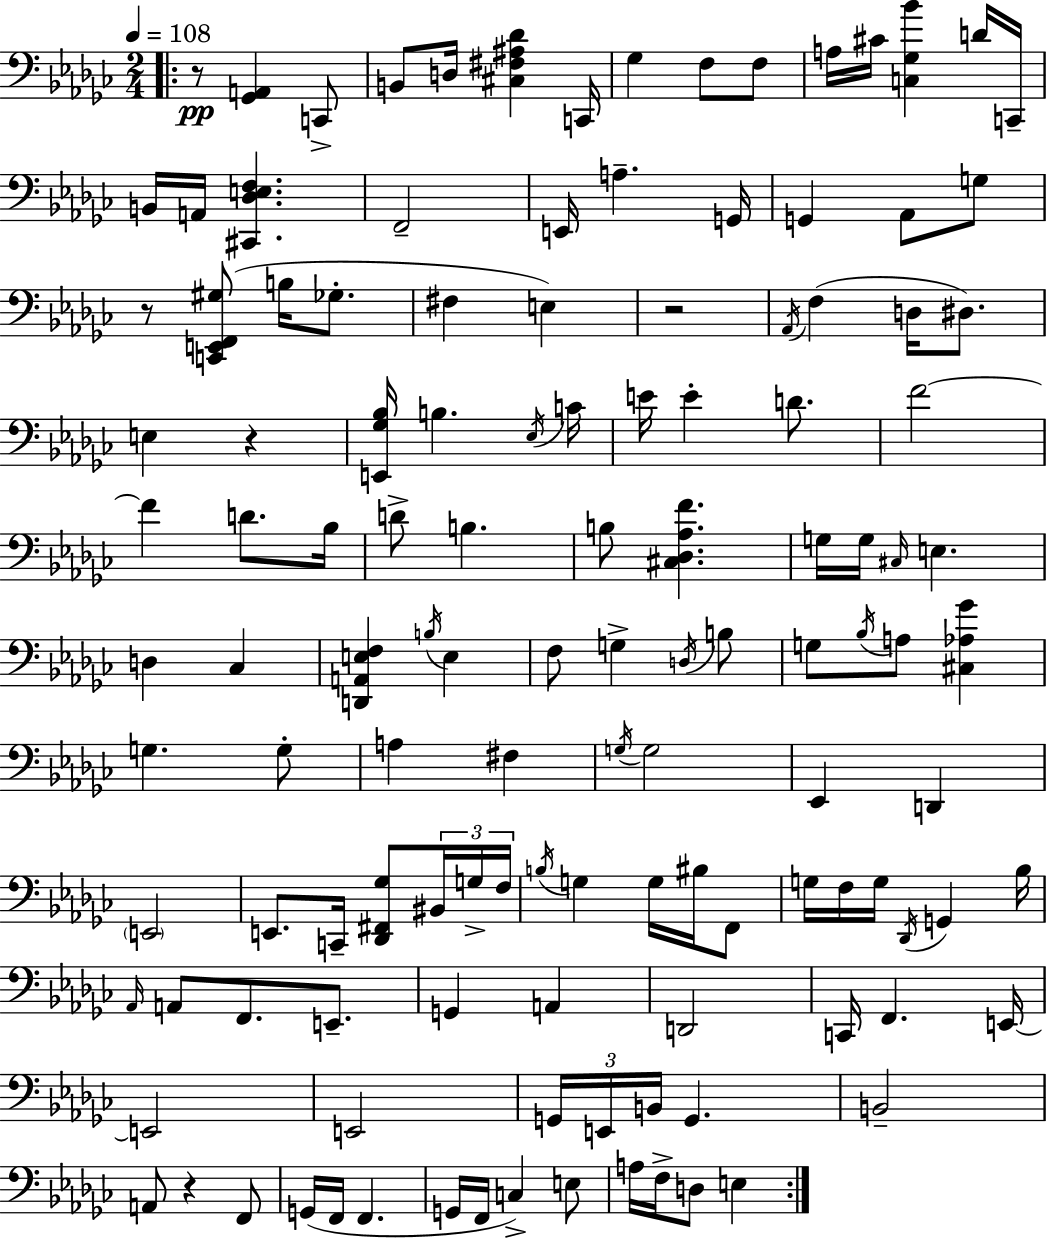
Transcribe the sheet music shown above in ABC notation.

X:1
T:
M:2/4
L:1/8
Q:1/4=108
K:Ebm clef=bass
|: !pp!z [G,,=A,,]2 !accent!=C,, | =B,, =D,/2 [^C,^F,^A,_D]2 =C,,/2 | G,2 F, F, | =A,/2 ^C/2 [=C,G,B]2 =D/2 !tenuto!=C,,/2 |
=B,,/2 =A,,/2 [^C,,D,=E,F,]3 | !tenuto!F,,4 | =E,,/2 !tenuto!=A,3 =G,,/2 | =G,,2 A,, =G, |
z ([=C,,=E,,F,,^G,] =B,/2 ._G,3/2 | ^F,2 =E,2) | z4 | {/A,,/2} (F,2 =D,/2 ^D,3/2) |
=E,2 z2 | [=E,,G,B,]/2 =B,3 {/_E,/2} =C/2 | =E/2 .=E2 =D3/2 | F4- |
F2 =D3/2 B,/2 | !accent!=D =B,3 | =B, [^C,D,A,F]3 | =G,/2 =G,/2 {^C,/2} =E,3 |
=D,2 C,2 | [=D,,=A,,=E,F,]2 {/=B,/2} =E,2 | F, !accent!=G,2 {/=D,/2} =B, | =G, {/B,/2} =A, [^C,_A,_G]2 |
=G,3 .=G, | =A,2 ^F,2 | {/=G,/2} =G,4 | E,,2 =D,,2 |
=E,,4 | =E,,3/2 !tenuto!=C,,/2 [D,,^F,,G,] (3^B,,/2 !accent!=G,/2 =F,/2 | {/=B,/2} =G,2 =G,/2 ^B,/2 F,, | =G,/2 F,/2 =G,/2 {/D,,/2} =G,,2 B,/2 |
{A,,/2} =A,, F,,3/2 !tenuto!=E,,3/2 | =G,,2 =A,,2 | =D,,4 | =C,,/2 F,,3 =E,,/2- |
=E,,4 | =E,,4 | (3=G,,/2 =E,,/2 =B,,/2 =G,,3 | !tenuto!=B,,4 |
=A,, z2 F,, | (=G,,/2 F,,/2 F,,3 | =G,,/2 F,,/2 !accent!=C,2) =E, | =A,/2 !accent!F,/2 =D, =E,2 :|